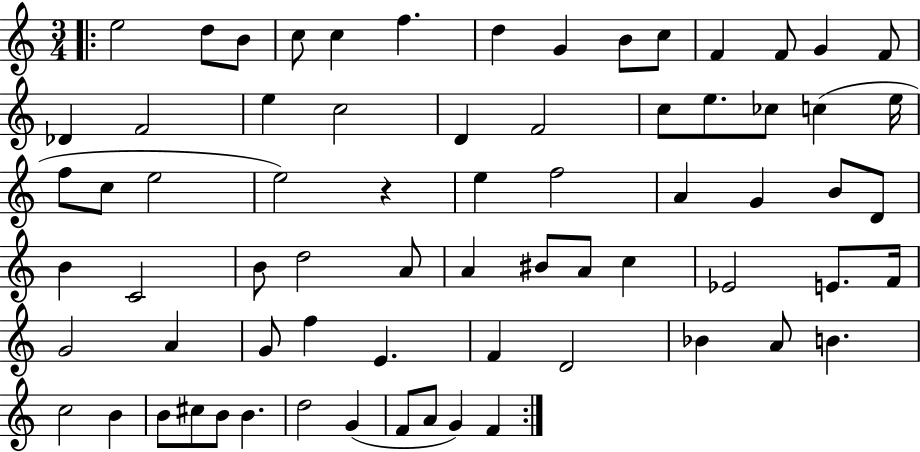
E5/h D5/e B4/e C5/e C5/q F5/q. D5/q G4/q B4/e C5/e F4/q F4/e G4/q F4/e Db4/q F4/h E5/q C5/h D4/q F4/h C5/e E5/e. Cb5/e C5/q E5/s F5/e C5/e E5/h E5/h R/q E5/q F5/h A4/q G4/q B4/e D4/e B4/q C4/h B4/e D5/h A4/e A4/q B#4/e A4/e C5/q Eb4/h E4/e. F4/s G4/h A4/q G4/e F5/q E4/q. F4/q D4/h Bb4/q A4/e B4/q. C5/h B4/q B4/e C#5/e B4/e B4/q. D5/h G4/q F4/e A4/e G4/q F4/q